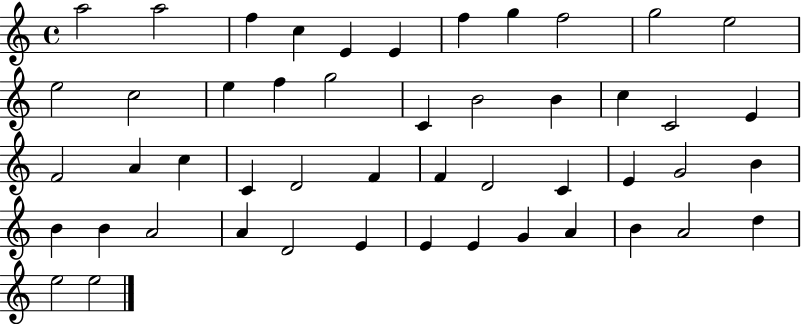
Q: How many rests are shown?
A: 0